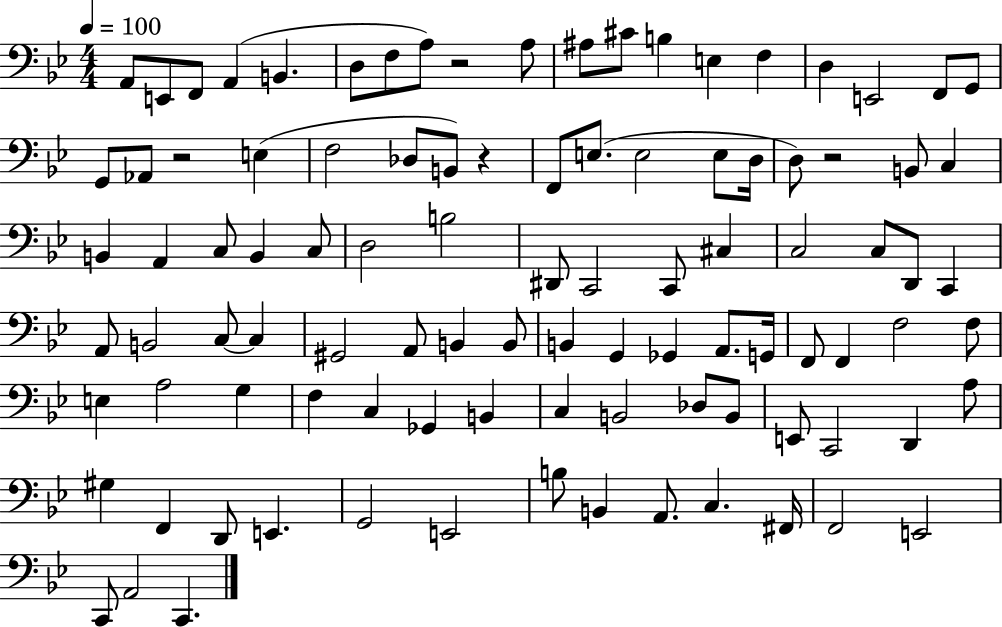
A2/e E2/e F2/e A2/q B2/q. D3/e F3/e A3/e R/h A3/e A#3/e C#4/e B3/q E3/q F3/q D3/q E2/h F2/e G2/e G2/e Ab2/e R/h E3/q F3/h Db3/e B2/e R/q F2/e E3/e. E3/h E3/e D3/s D3/e R/h B2/e C3/q B2/q A2/q C3/e B2/q C3/e D3/h B3/h D#2/e C2/h C2/e C#3/q C3/h C3/e D2/e C2/q A2/e B2/h C3/e C3/q G#2/h A2/e B2/q B2/e B2/q G2/q Gb2/q A2/e. G2/s F2/e F2/q F3/h F3/e E3/q A3/h G3/q F3/q C3/q Gb2/q B2/q C3/q B2/h Db3/e B2/e E2/e C2/h D2/q A3/e G#3/q F2/q D2/e E2/q. G2/h E2/h B3/e B2/q A2/e. C3/q. F#2/s F2/h E2/h C2/e A2/h C2/q.